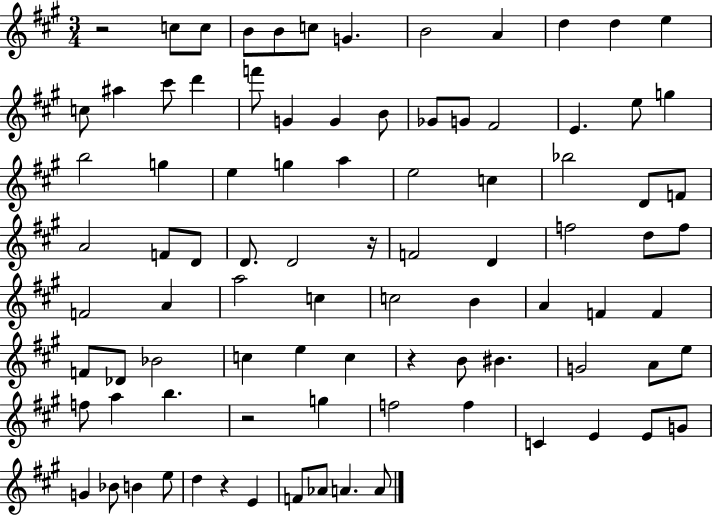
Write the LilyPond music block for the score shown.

{
  \clef treble
  \numericTimeSignature
  \time 3/4
  \key a \major
  r2 c''8 c''8 | b'8 b'8 c''8 g'4. | b'2 a'4 | d''4 d''4 e''4 | \break c''8 ais''4 cis'''8 d'''4 | f'''8 g'4 g'4 b'8 | ges'8 g'8 fis'2 | e'4. e''8 g''4 | \break b''2 g''4 | e''4 g''4 a''4 | e''2 c''4 | bes''2 d'8 f'8 | \break a'2 f'8 d'8 | d'8. d'2 r16 | f'2 d'4 | f''2 d''8 f''8 | \break f'2 a'4 | a''2 c''4 | c''2 b'4 | a'4 f'4 f'4 | \break f'8 des'8 bes'2 | c''4 e''4 c''4 | r4 b'8 bis'4. | g'2 a'8 e''8 | \break f''8 a''4 b''4. | r2 g''4 | f''2 f''4 | c'4 e'4 e'8 g'8 | \break g'4 bes'8 b'4 e''8 | d''4 r4 e'4 | f'8 aes'8 a'4. a'8 | \bar "|."
}